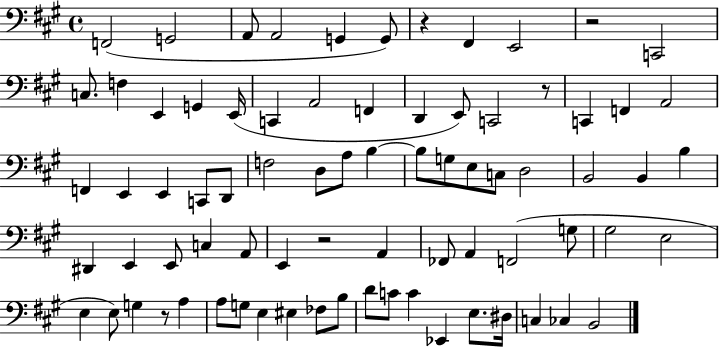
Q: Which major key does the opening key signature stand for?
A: A major